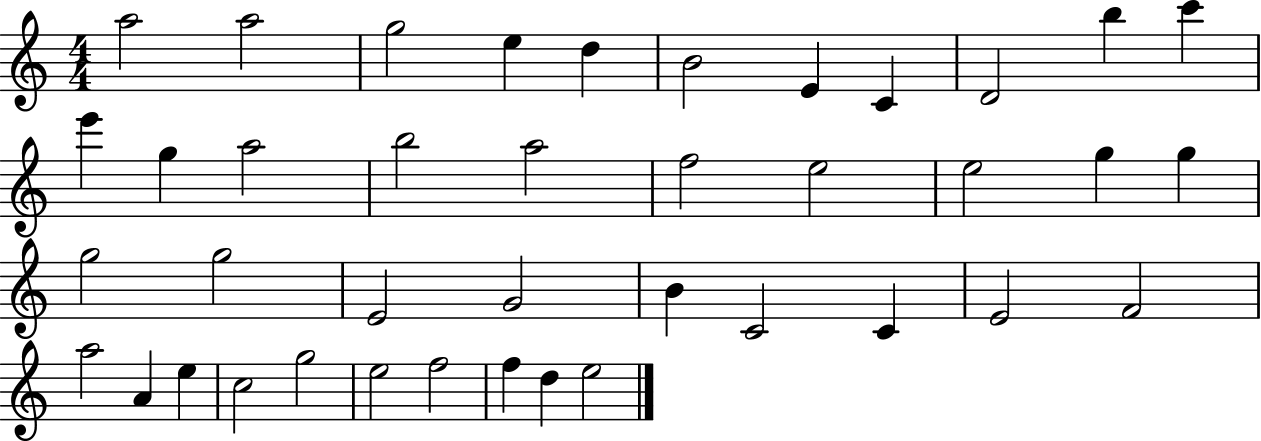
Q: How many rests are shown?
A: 0